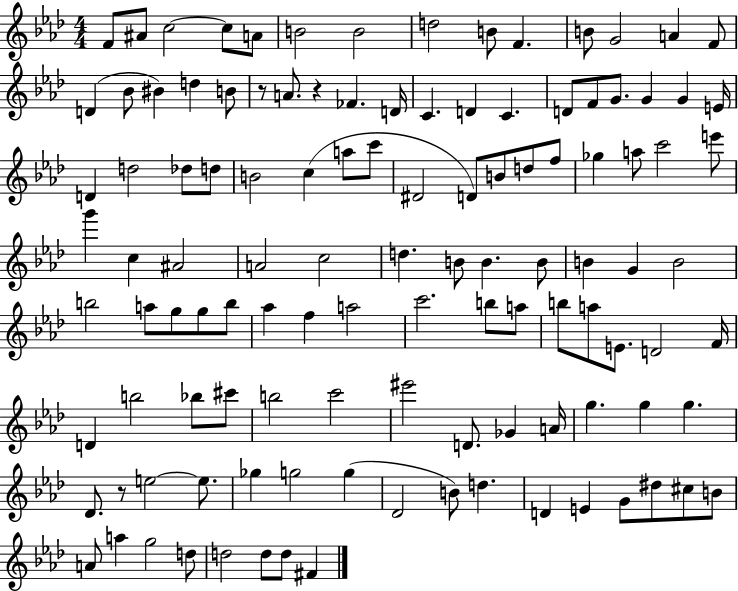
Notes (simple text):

F4/e A#4/e C5/h C5/e A4/e B4/h B4/h D5/h B4/e F4/q. B4/e G4/h A4/q F4/e D4/q Bb4/e B#4/q D5/q B4/e R/e A4/e. R/q Fb4/q. D4/s C4/q. D4/q C4/q. D4/e F4/e G4/e. G4/q G4/q E4/s D4/q D5/h Db5/e D5/e B4/h C5/q A5/e C6/e D#4/h D4/e B4/e D5/e F5/e Gb5/q A5/e C6/h E6/e G6/q C5/q A#4/h A4/h C5/h D5/q. B4/e B4/q. B4/e B4/q G4/q B4/h B5/h A5/e G5/e G5/e B5/e Ab5/q F5/q A5/h C6/h. B5/e A5/e B5/e A5/e E4/e. D4/h F4/s D4/q B5/h Bb5/e C#6/e B5/h C6/h E#6/h D4/e. Gb4/q A4/s G5/q. G5/q G5/q. Db4/e. R/e E5/h E5/e. Gb5/q G5/h G5/q Db4/h B4/e D5/q. D4/q E4/q G4/e D#5/e C#5/e B4/e A4/e A5/q G5/h D5/e D5/h D5/e D5/e F#4/q